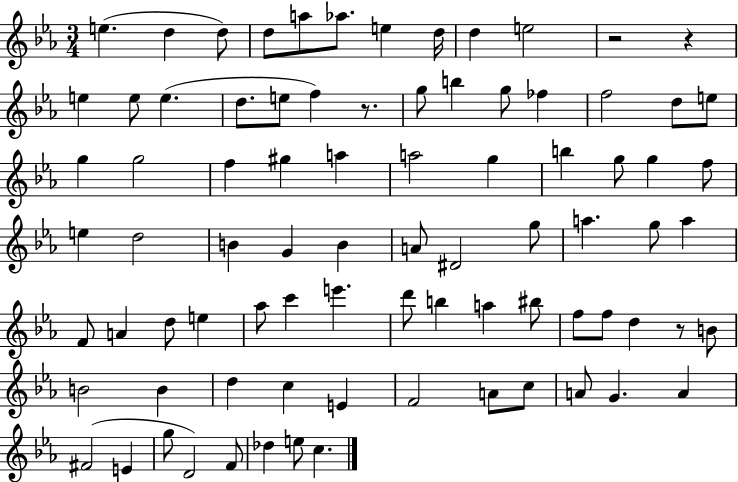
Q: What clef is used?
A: treble